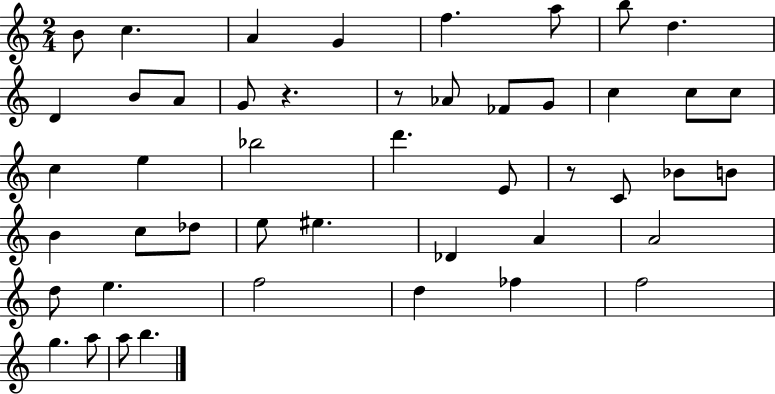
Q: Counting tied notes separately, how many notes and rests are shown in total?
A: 47